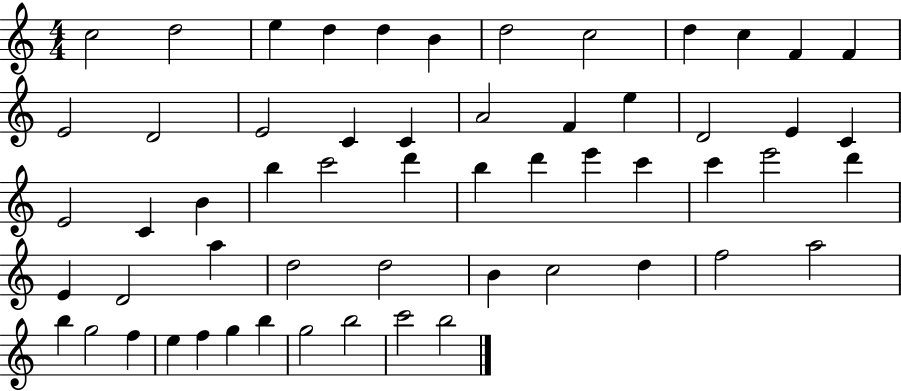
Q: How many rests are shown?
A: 0